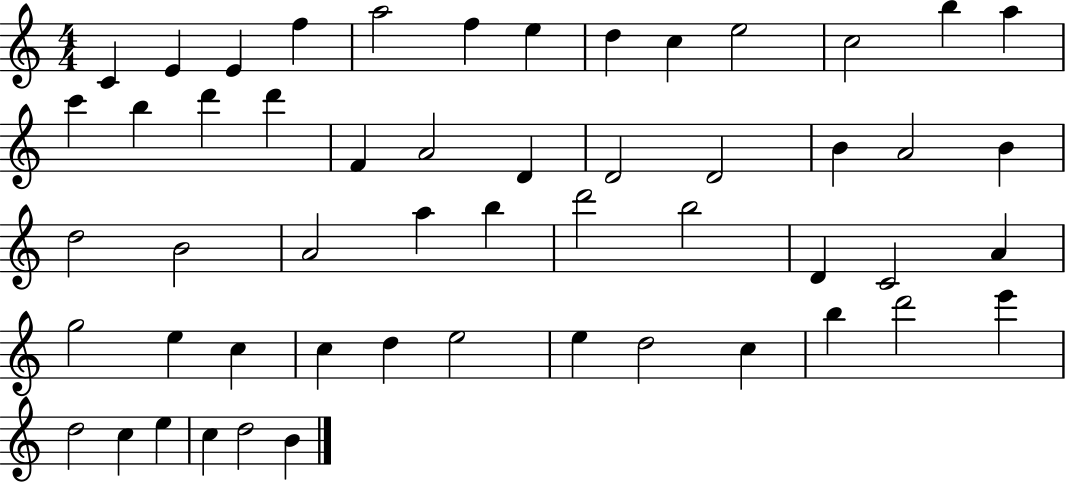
C4/q E4/q E4/q F5/q A5/h F5/q E5/q D5/q C5/q E5/h C5/h B5/q A5/q C6/q B5/q D6/q D6/q F4/q A4/h D4/q D4/h D4/h B4/q A4/h B4/q D5/h B4/h A4/h A5/q B5/q D6/h B5/h D4/q C4/h A4/q G5/h E5/q C5/q C5/q D5/q E5/h E5/q D5/h C5/q B5/q D6/h E6/q D5/h C5/q E5/q C5/q D5/h B4/q